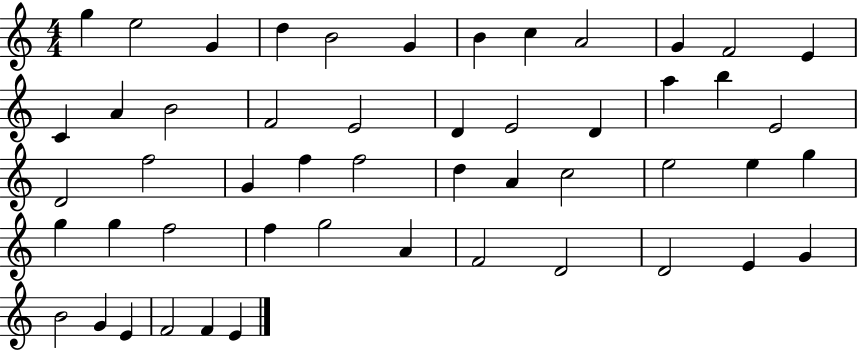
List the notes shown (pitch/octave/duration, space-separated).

G5/q E5/h G4/q D5/q B4/h G4/q B4/q C5/q A4/h G4/q F4/h E4/q C4/q A4/q B4/h F4/h E4/h D4/q E4/h D4/q A5/q B5/q E4/h D4/h F5/h G4/q F5/q F5/h D5/q A4/q C5/h E5/h E5/q G5/q G5/q G5/q F5/h F5/q G5/h A4/q F4/h D4/h D4/h E4/q G4/q B4/h G4/q E4/q F4/h F4/q E4/q